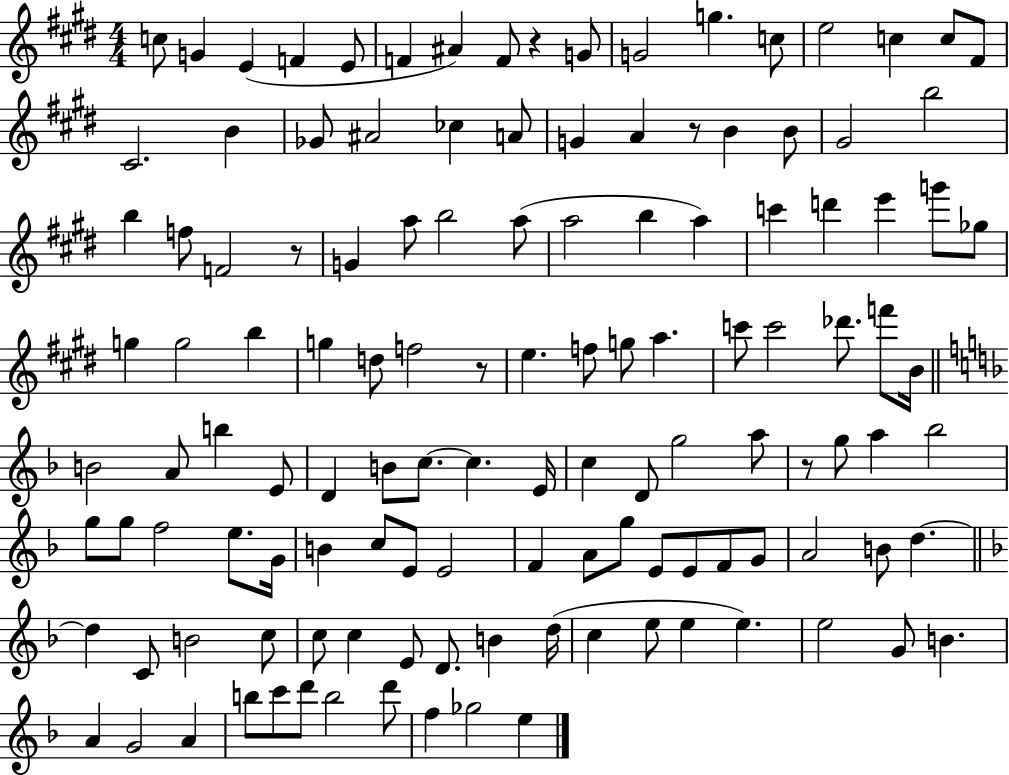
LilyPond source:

{
  \clef treble
  \numericTimeSignature
  \time 4/4
  \key e \major
  c''8 g'4 e'4( f'4 e'8 | f'4 ais'4) f'8 r4 g'8 | g'2 g''4. c''8 | e''2 c''4 c''8 fis'8 | \break cis'2. b'4 | ges'8 ais'2 ces''4 a'8 | g'4 a'4 r8 b'4 b'8 | gis'2 b''2 | \break b''4 f''8 f'2 r8 | g'4 a''8 b''2 a''8( | a''2 b''4 a''4) | c'''4 d'''4 e'''4 g'''8 ges''8 | \break g''4 g''2 b''4 | g''4 d''8 f''2 r8 | e''4. f''8 g''8 a''4. | c'''8 c'''2 des'''8. f'''8 b'16 | \break \bar "||" \break \key f \major b'2 a'8 b''4 e'8 | d'4 b'8 c''8.~ c''4. e'16 | c''4 d'8 g''2 a''8 | r8 g''8 a''4 bes''2 | \break g''8 g''8 f''2 e''8. g'16 | b'4 c''8 e'8 e'2 | f'4 a'8 g''8 e'8 e'8 f'8 g'8 | a'2 b'8 d''4.~ | \break \bar "||" \break \key f \major d''4 c'8 b'2 c''8 | c''8 c''4 e'8 d'8. b'4 d''16( | c''4 e''8 e''4 e''4.) | e''2 g'8 b'4. | \break a'4 g'2 a'4 | b''8 c'''8 d'''8 b''2 d'''8 | f''4 ges''2 e''4 | \bar "|."
}